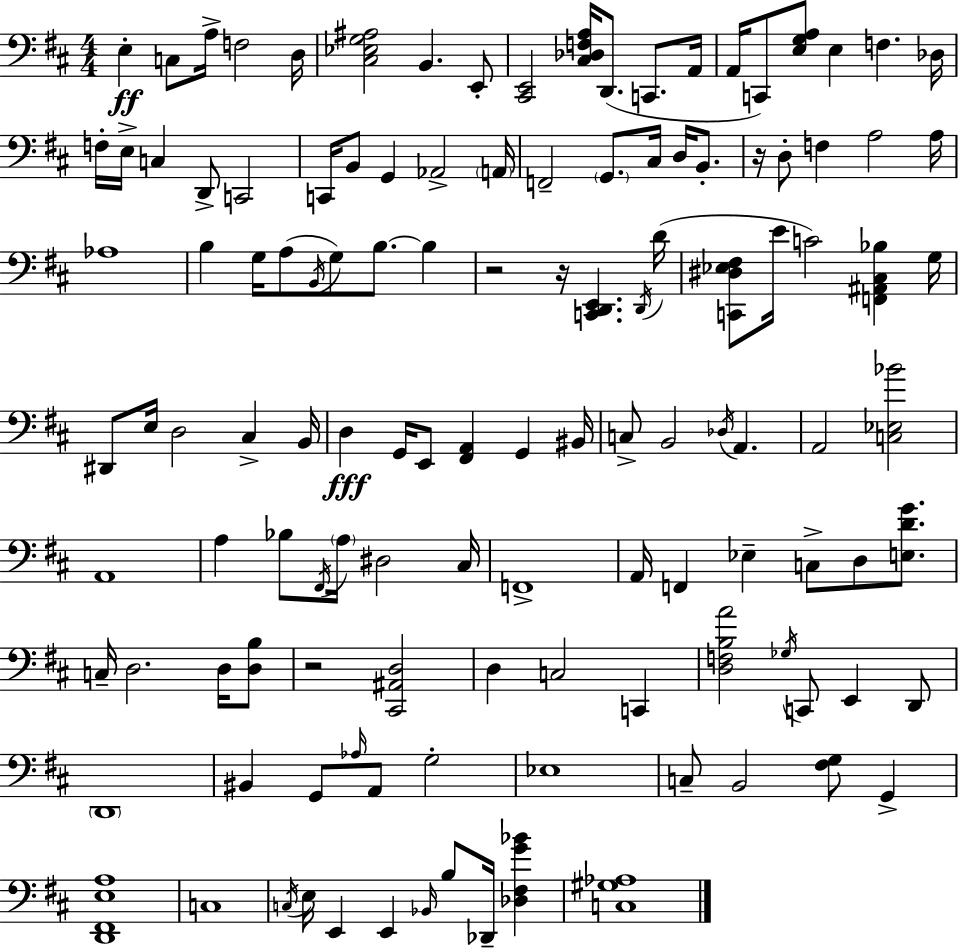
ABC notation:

X:1
T:
M:4/4
L:1/8
K:D clef=bass
!ff!.E,2 =C, !accent!A,/2 =F,4 D,/2 | [C,_E,G,^A,]4 B,,3 .=E,, | [C,,E,,]4 [C,_D,=F,A,]/2 (=D,,3/2 =C,,3/2 A,,/2 | A,,/2 =C,,) [E,G,A,] E,2 =F,3 _D,/2 |
.=F,/2 !accent!E,/2 =C,2 !accent!D,, =C,,4 | =C,,/2 B,, G,,2 !accent!_A,,4 =A,,/2 | !tenuto!=F,,4 G,,3/2 C,/2 D,/2 .B,,3/2 | z/2 .D, =F,2 A,4 A,/2 |
_A,8 | B,2 G,/2 (A, {/B,,/2} G,) B,3/2- B,2 | z4 z/2 [=C,,D,,E,,]3 {/D,,/2} (D/2 | [=C,,^D,_E,F,] =E/2 =C4) [=F,,^A,,^C,_B,]2 G,/2 |
^D,, E,/2 =D,4 !accent!C,2 B,,/2 | !fff!D,2 G,,/2 E,, [F,,A,,]2 G,,2 ^B,,/2 | !accent!=C, B,,4 {/_D,/2} A,,3 | A,,4 [=C,_E,_B]4 |
A,,8 | A,2 _B, {/F,,/2} A,/2 ^D,4 C,/2 | !accent!=F,,8 | A,,/2 =F,,2 !tenuto!_E,2 !accent!=C, D, [=E,DG]3/2 |
!tenuto!=C,/2 D,6 D,/2 [D,B,] | z4 [C,,^A,,D,]4 | D,2 =C,4 =C,,2 | [D,=F,B,A]4 {/_G,/2} =C,, E,,2 D,, |
D,,8 | ^B,,2 G,, {_A,/2} =A,, .G,4 | _E,8 | !tenuto!=C, B,,4 [F,G,] !accent!G,,2 |
[D,,F,,E,A,]8 | =C,8 | {/=C,/2} E,/2 E,,2 E,,2 {_B,,/2} =B, !tenuto!_D,,/2 [_D,F,G_B]2 | [=C,^G,_A,]8 |]